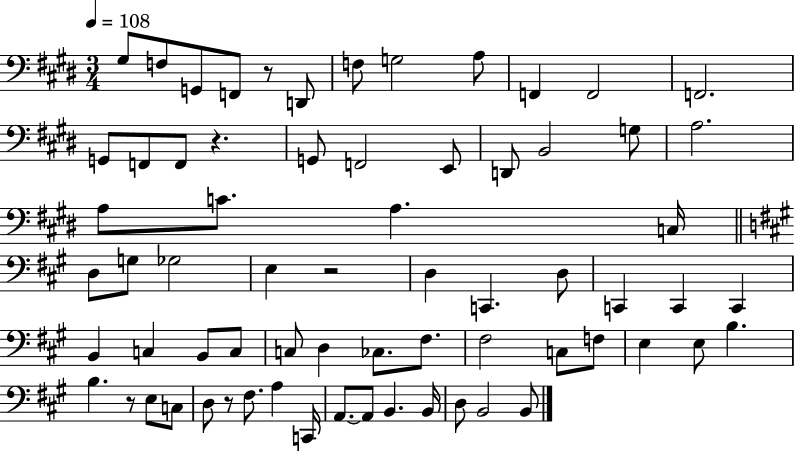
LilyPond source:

{
  \clef bass
  \numericTimeSignature
  \time 3/4
  \key e \major
  \tempo 4 = 108
  gis8 f8 g,8 f,8 r8 d,8 | f8 g2 a8 | f,4 f,2 | f,2. | \break g,8 f,8 f,8 r4. | g,8 f,2 e,8 | d,8 b,2 g8 | a2. | \break a8 c'8. a4. c16 | \bar "||" \break \key a \major d8 g8 ges2 | e4 r2 | d4 c,4. d8 | c,4 c,4 c,4 | \break b,4 c4 b,8 c8 | c8 d4 ces8. fis8. | fis2 c8 f8 | e4 e8 b4. | \break b4. r8 e8 c8 | d8 r8 fis8. a4 c,16 | a,8.~ a,8 b,4. b,16 | d8 b,2 b,8 | \break \bar "|."
}